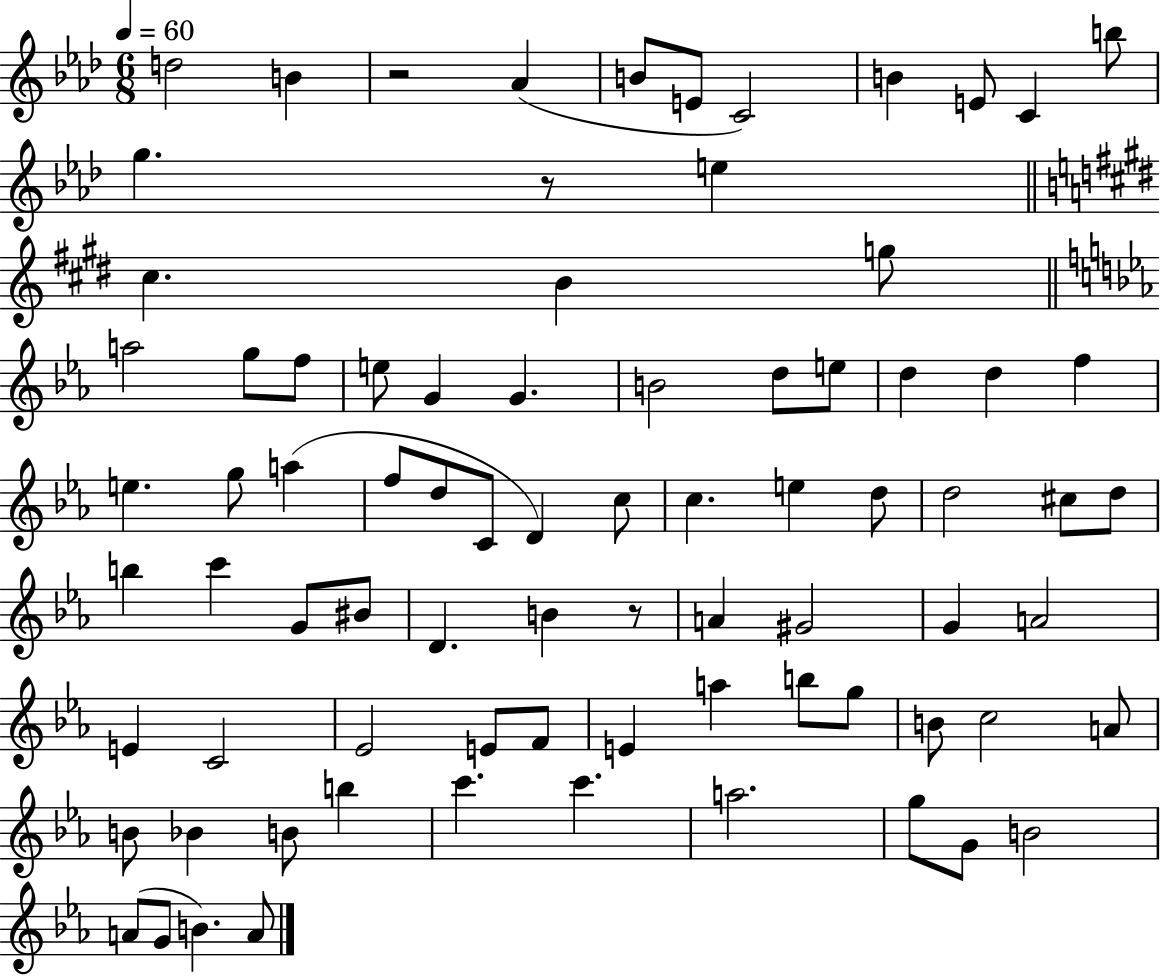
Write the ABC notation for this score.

X:1
T:
M:6/8
L:1/8
Q:1/4=60
K:Ab
=d4 =B2 | z4 (A2 | =B =E C4) | =B2 =E C2 =b |
g3 z =e2 ||
K:E
c3 B2 =g ||
K:Eb
=a4 g f | =e G2 G3 | =B4 d =e | d2 d2 f2 |
=e3 g (=a2 | f d C D2) c | c3 =e2 d | d4 ^c d |
=b2 c'2 G ^B | D3 =B2 z | =A2 ^G4 | G2 =A4 |
=E2 C4 | E4 =E F | =E2 =a2 =b g | =B c4 =A |
=B _B2 =B =b2 | c'3 c'3 | =a6 | g G =B4 |
(=A G =B3) =A |]